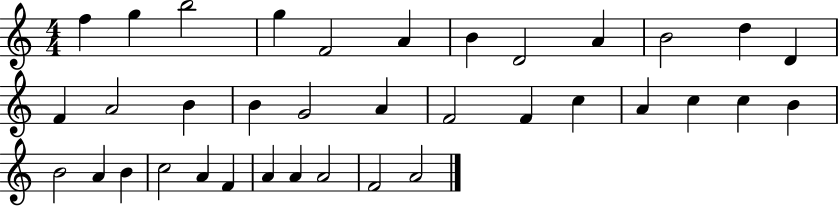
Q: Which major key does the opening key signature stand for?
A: C major